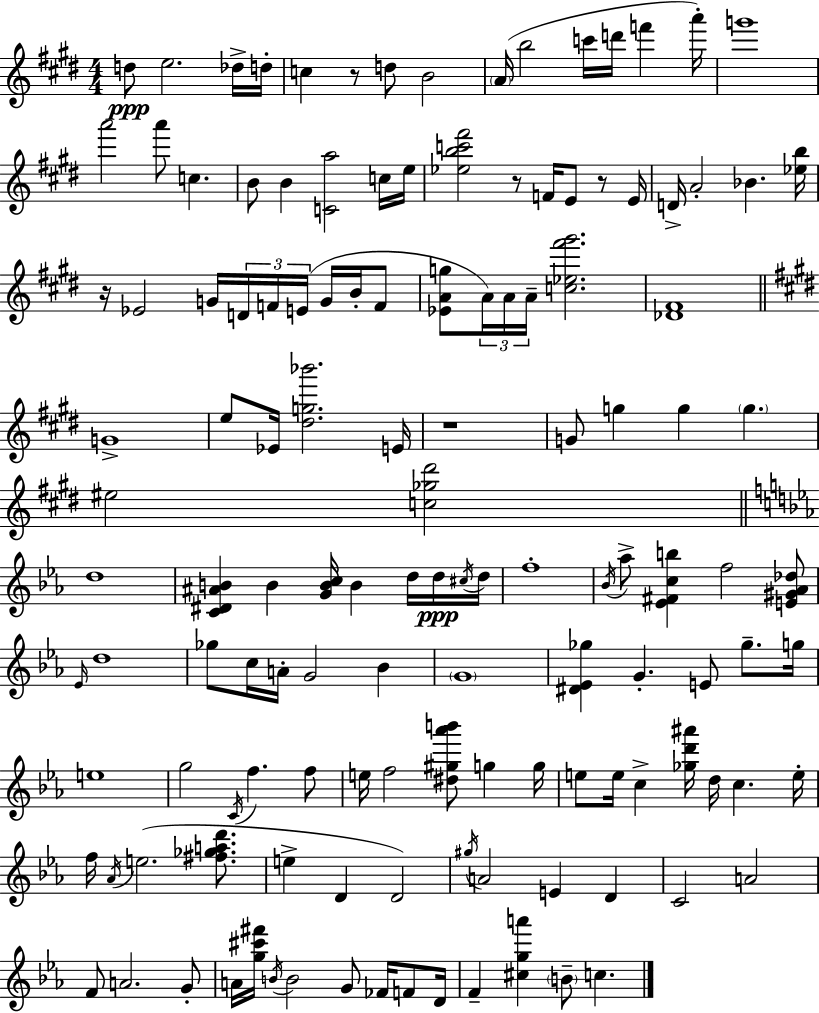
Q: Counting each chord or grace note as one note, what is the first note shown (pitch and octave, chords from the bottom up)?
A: D5